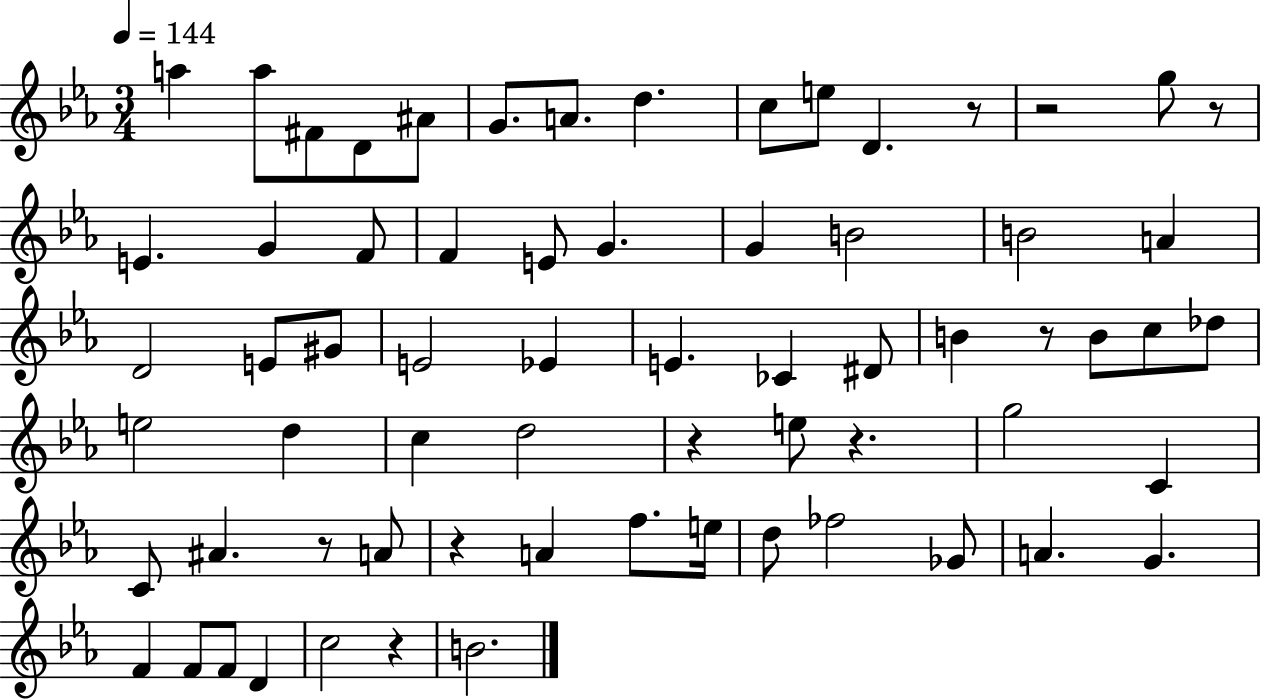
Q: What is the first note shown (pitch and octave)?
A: A5